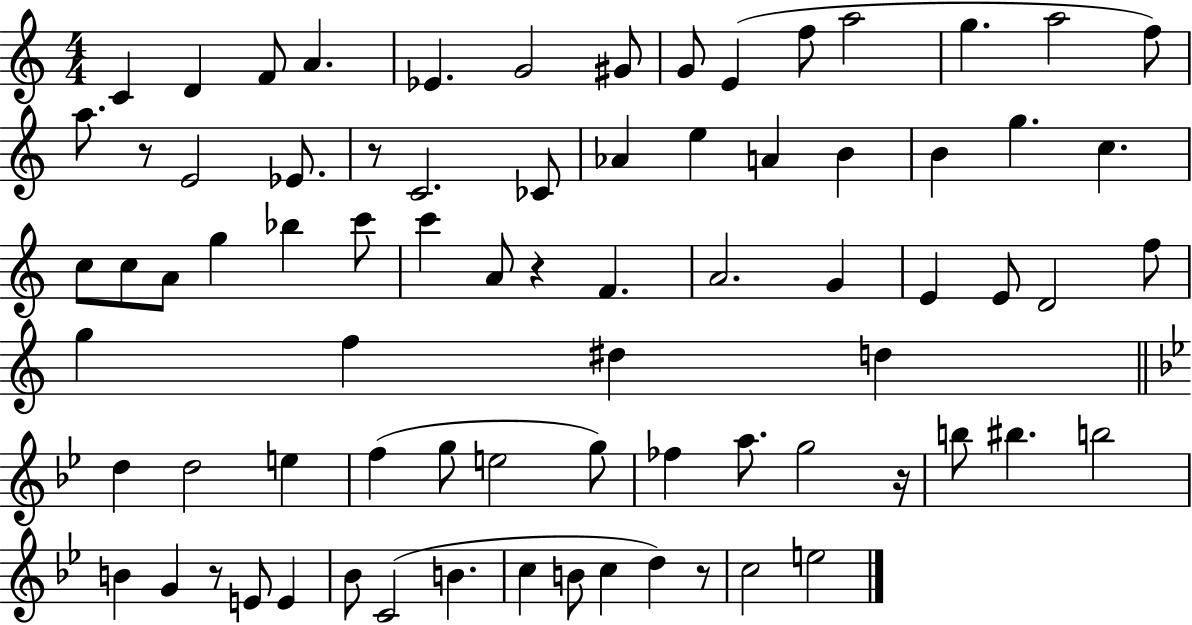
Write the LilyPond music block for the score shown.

{
  \clef treble
  \numericTimeSignature
  \time 4/4
  \key c \major
  c'4 d'4 f'8 a'4. | ees'4. g'2 gis'8 | g'8 e'4( f''8 a''2 | g''4. a''2 f''8) | \break a''8. r8 e'2 ees'8. | r8 c'2. ces'8 | aes'4 e''4 a'4 b'4 | b'4 g''4. c''4. | \break c''8 c''8 a'8 g''4 bes''4 c'''8 | c'''4 a'8 r4 f'4. | a'2. g'4 | e'4 e'8 d'2 f''8 | \break g''4 f''4 dis''4 d''4 | \bar "||" \break \key g \minor d''4 d''2 e''4 | f''4( g''8 e''2 g''8) | fes''4 a''8. g''2 r16 | b''8 bis''4. b''2 | \break b'4 g'4 r8 e'8 e'4 | bes'8 c'2( b'4. | c''4 b'8 c''4 d''4) r8 | c''2 e''2 | \break \bar "|."
}